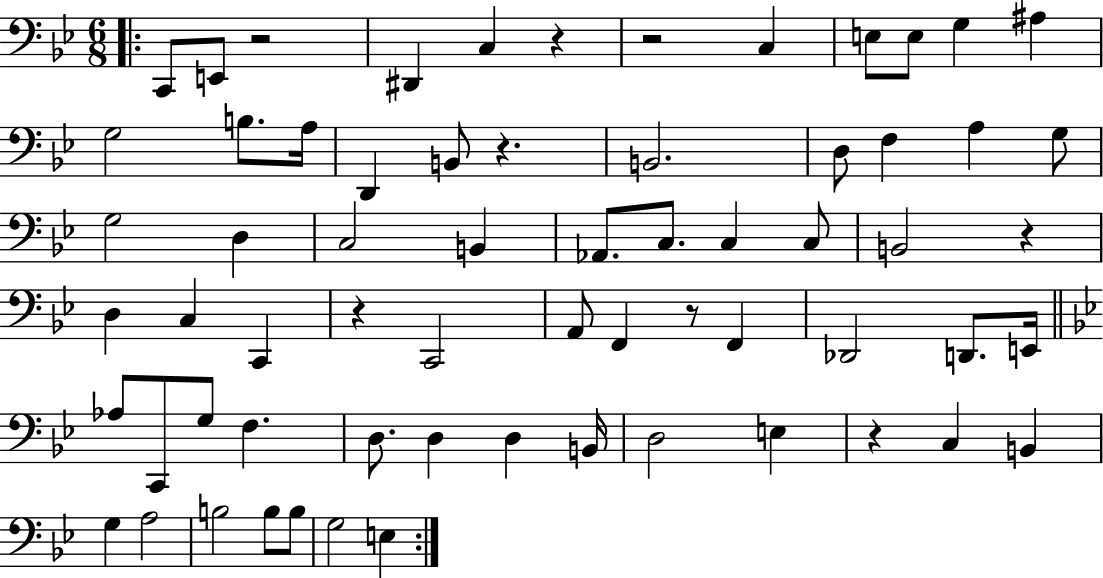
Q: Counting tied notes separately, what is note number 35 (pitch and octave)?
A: F2